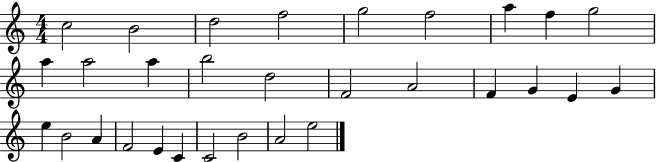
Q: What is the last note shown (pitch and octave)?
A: E5